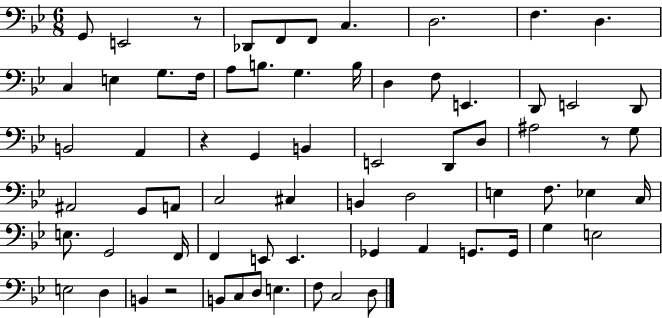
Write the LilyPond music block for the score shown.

{
  \clef bass
  \numericTimeSignature
  \time 6/8
  \key bes \major
  g,8 e,2 r8 | des,8 f,8 f,8 c4. | d2. | f4. d4. | \break c4 e4 g8. f16 | a8 b8. g4. b16 | d4 f8 e,4. | d,8 e,2 d,8 | \break b,2 a,4 | r4 g,4 b,4 | e,2 d,8 d8 | ais2 r8 g8 | \break ais,2 g,8 a,8 | c2 cis4 | b,4 d2 | e4 f8. ees4 c16 | \break e8. g,2 f,16 | f,4 e,8 e,4. | ges,4 a,4 g,8. g,16 | g4 e2 | \break e2 d4 | b,4 r2 | b,8 c8 d8 e4. | f8 c2 d8 | \break \bar "|."
}